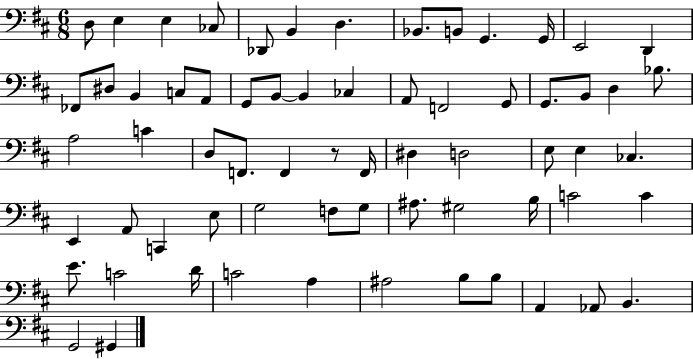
{
  \clef bass
  \numericTimeSignature
  \time 6/8
  \key d \major
  d8 e4 e4 ces8 | des,8 b,4 d4. | bes,8. b,8 g,4. g,16 | e,2 d,4 | \break fes,8 dis8 b,4 c8 a,8 | g,8 b,8~ b,4 ces4 | a,8 f,2 g,8 | g,8. b,8 d4 bes8. | \break a2 c'4 | d8 f,8. f,4 r8 f,16 | dis4 d2 | e8 e4 ces4. | \break e,4 a,8 c,4 e8 | g2 f8 g8 | ais8. gis2 b16 | c'2 c'4 | \break e'8. c'2 d'16 | c'2 a4 | ais2 b8 b8 | a,4 aes,8 b,4. | \break g,2 gis,4 | \bar "|."
}